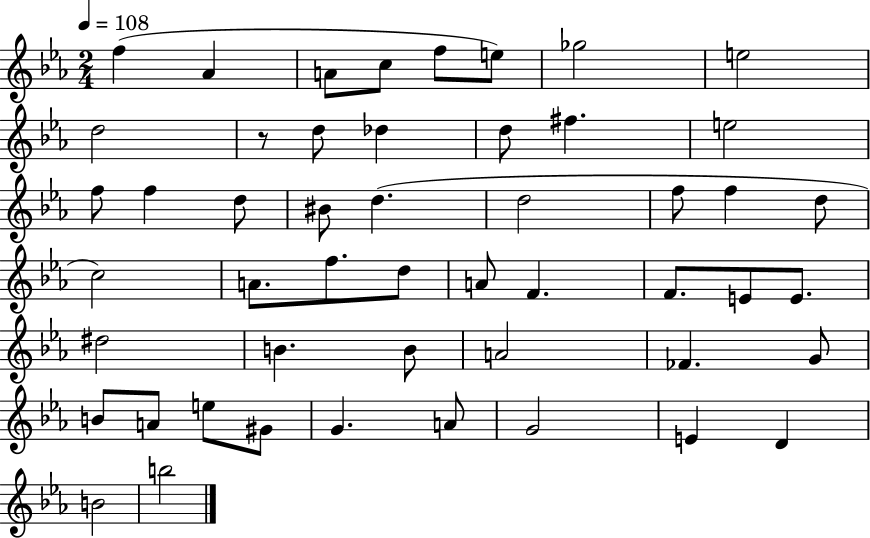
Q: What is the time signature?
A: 2/4